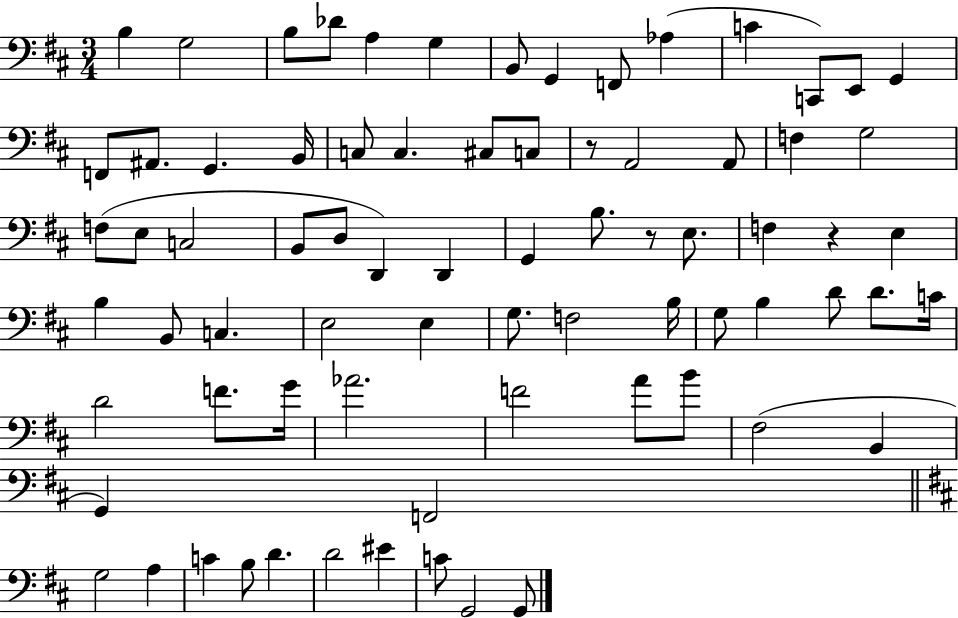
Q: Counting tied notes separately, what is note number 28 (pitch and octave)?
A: E3